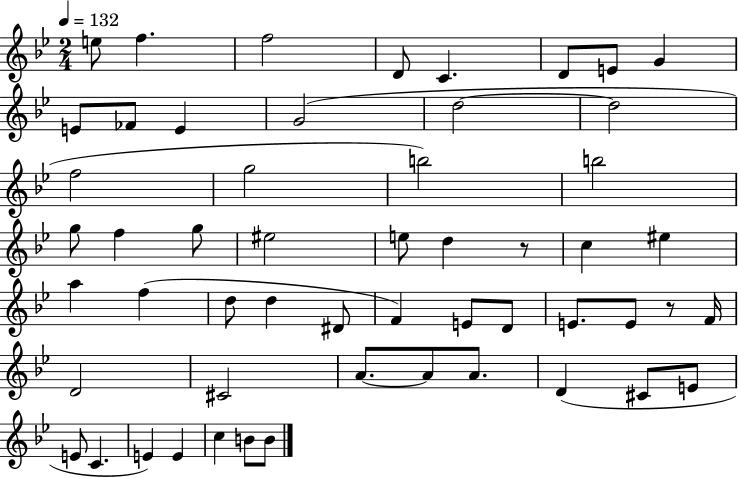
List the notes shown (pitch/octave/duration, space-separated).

E5/e F5/q. F5/h D4/e C4/q. D4/e E4/e G4/q E4/e Fb4/e E4/q G4/h D5/h D5/h F5/h G5/h B5/h B5/h G5/e F5/q G5/e E#5/h E5/e D5/q R/e C5/q E#5/q A5/q F5/q D5/e D5/q D#4/e F4/q E4/e D4/e E4/e. E4/e R/e F4/s D4/h C#4/h A4/e. A4/e A4/e. D4/q C#4/e E4/e E4/e C4/q. E4/q E4/q C5/q B4/e B4/e